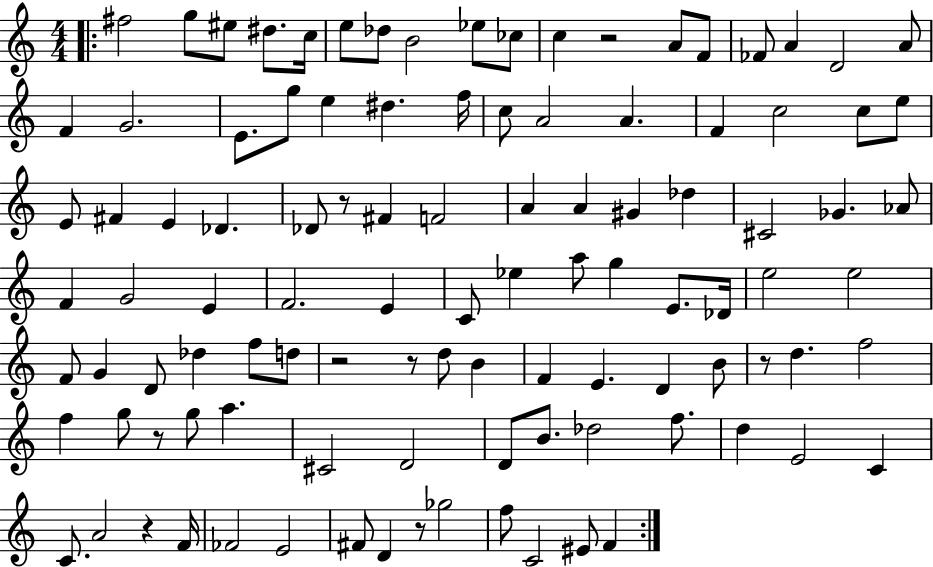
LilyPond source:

{
  \clef treble
  \numericTimeSignature
  \time 4/4
  \key c \major
  \repeat volta 2 { \bar ".|:" fis''2 g''8 eis''8 dis''8. c''16 | e''8 des''8 b'2 ees''8 ces''8 | c''4 r2 a'8 f'8 | fes'8 a'4 d'2 a'8 | \break f'4 g'2. | e'8. g''8 e''4 dis''4. f''16 | c''8 a'2 a'4. | f'4 c''2 c''8 e''8 | \break e'8 fis'4 e'4 des'4. | des'8 r8 fis'4 f'2 | a'4 a'4 gis'4 des''4 | cis'2 ges'4. aes'8 | \break f'4 g'2 e'4 | f'2. e'4 | c'8 ees''4 a''8 g''4 e'8. des'16 | e''2 e''2 | \break f'8 g'4 d'8 des''4 f''8 d''8 | r2 r8 d''8 b'4 | f'4 e'4. d'4 b'8 | r8 d''4. f''2 | \break f''4 g''8 r8 g''8 a''4. | cis'2 d'2 | d'8 b'8. des''2 f''8. | d''4 e'2 c'4 | \break c'8. a'2 r4 f'16 | fes'2 e'2 | fis'8 d'4 r8 ges''2 | f''8 c'2 eis'8 f'4 | \break }
}